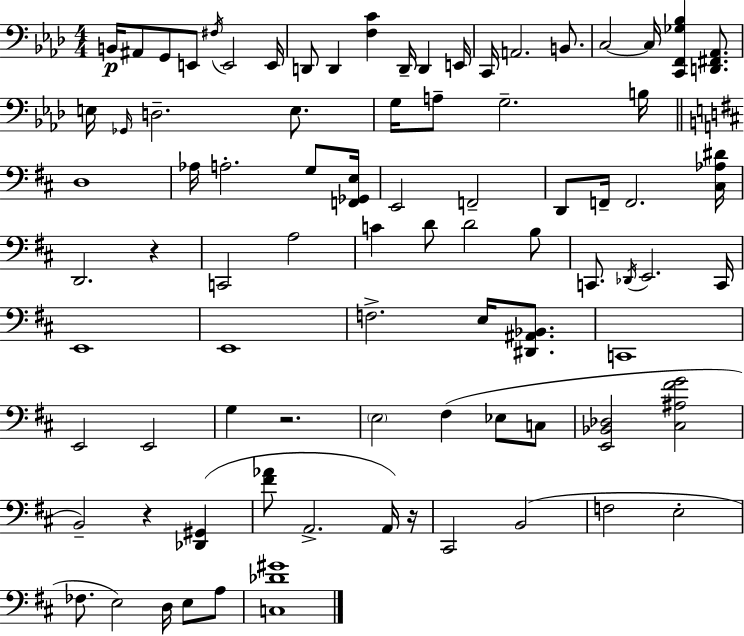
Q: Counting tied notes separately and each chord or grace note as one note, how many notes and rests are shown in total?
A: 84